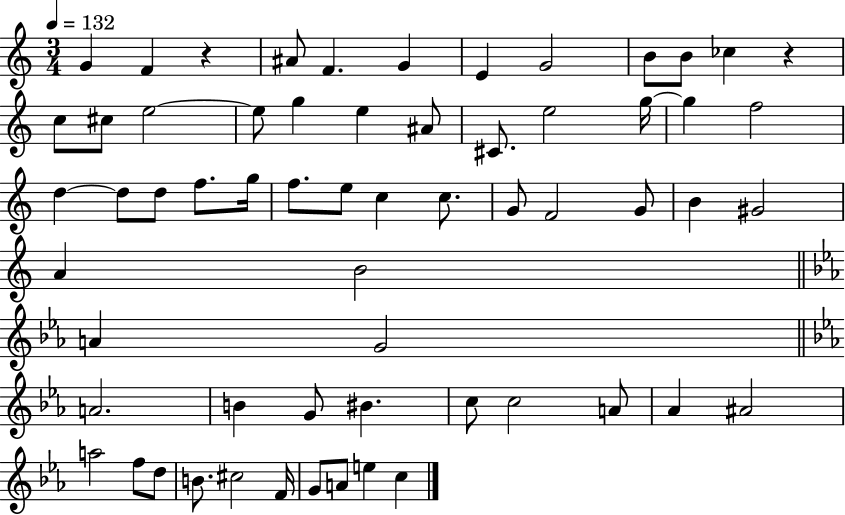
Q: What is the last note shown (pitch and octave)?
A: C5